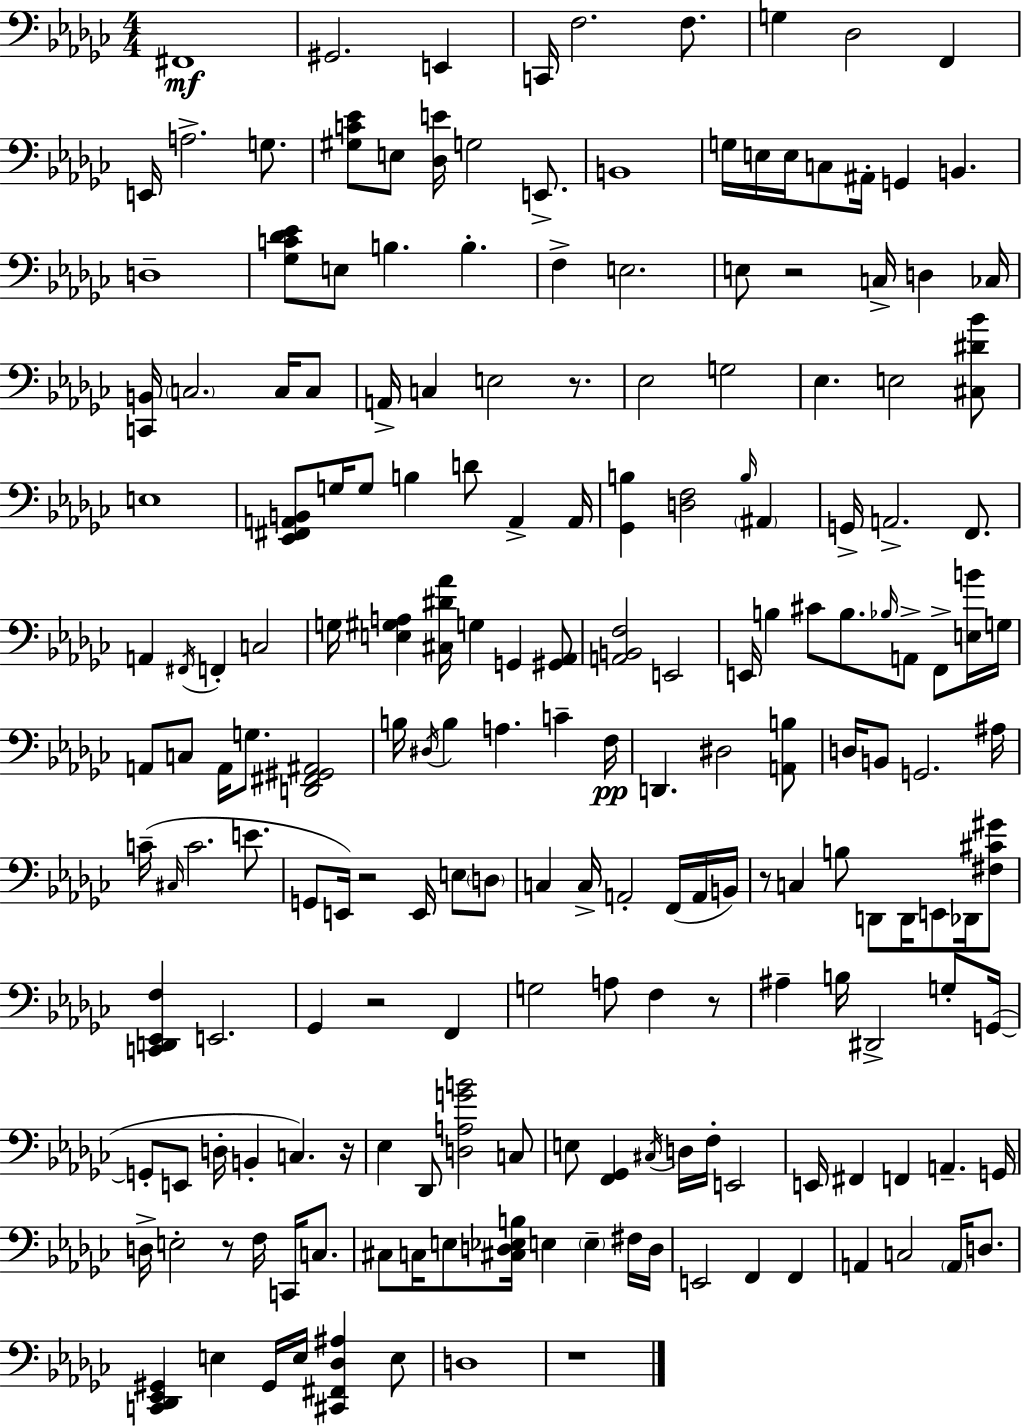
{
  \clef bass
  \numericTimeSignature
  \time 4/4
  \key ees \minor
  fis,1\mf | gis,2. e,4 | c,16 f2. f8. | g4 des2 f,4 | \break e,16 a2.-> g8. | <gis c' ees'>8 e8 <des e'>16 g2 e,8.-> | b,1 | g16 e16 e16 c8 ais,16-. g,4 b,4. | \break d1-- | <ges c' des' ees'>8 e8 b4. b4.-. | f4-> e2. | e8 r2 c16-> d4 ces16 | \break <c, b,>16 \parenthesize c2. c16 c8 | a,16-> c4 e2 r8. | ees2 g2 | ees4. e2 <cis dis' bes'>8 | \break e1 | <ees, fis, a, b,>8 g16 g8 b4 d'8 a,4-> a,16 | <ges, b>4 <d f>2 \grace { b16 } \parenthesize ais,4 | g,16-> a,2.-> f,8. | \break a,4 \acciaccatura { fis,16 } f,4-. c2 | g16 <e gis a>4 <cis dis' aes'>16 g4 g,4 <gis, aes,>8 | <a, b, f>2 e,2 | e,16 b4 cis'8 b8. \grace { bes16 } a,8-> f,8-> <e b'>16 g16 | \break a,8 c8 a,16 g8. <d, fis, gis, ais,>2 | b16 \acciaccatura { dis16 } b4 a4. c'4-- f16\pp | d,4. dis2 <a, b>8 | d16 b,8 g,2. ais16 | \break c'16--( \grace { cis16 } c'2. e'8. | g,8 e,16) r2 e,16 e8 \parenthesize d8 | c4 c16-> a,2-. f,16( a,16 b,16) | r8 c4 b8 d,8 d,16 e,8 des,16 <fis cis' gis'>8 | \break <c, d, ees, f>4 e,2. | ges,4 r2 f,4 | g2 a8 f4 r8 | ais4-- b16 dis,2-> g8-. g,16~( | \break g,8-. e,8 d16-. b,4-. c4.) r16 | ees4 des,8 <d a g' b'>2 c8 | e8 <f, ges,>4 \acciaccatura { cis16 } d16 f16-. e,2 | e,16 fis,4 f,4 a,4.-- g,16 | \break d16-> e2-. r8 f16 c,16 c8. | cis8 c16 e8 <cis d ees b>16 e4 \parenthesize e4-- fis16 d16 | e,2 f,4 f,4 | a,4 c2 \parenthesize a,16 d8. | \break <c, des, ees, gis,>4 e4 gis,16 e16 <cis, fis, des ais>4 e8 | d1 | r1 | \bar "|."
}